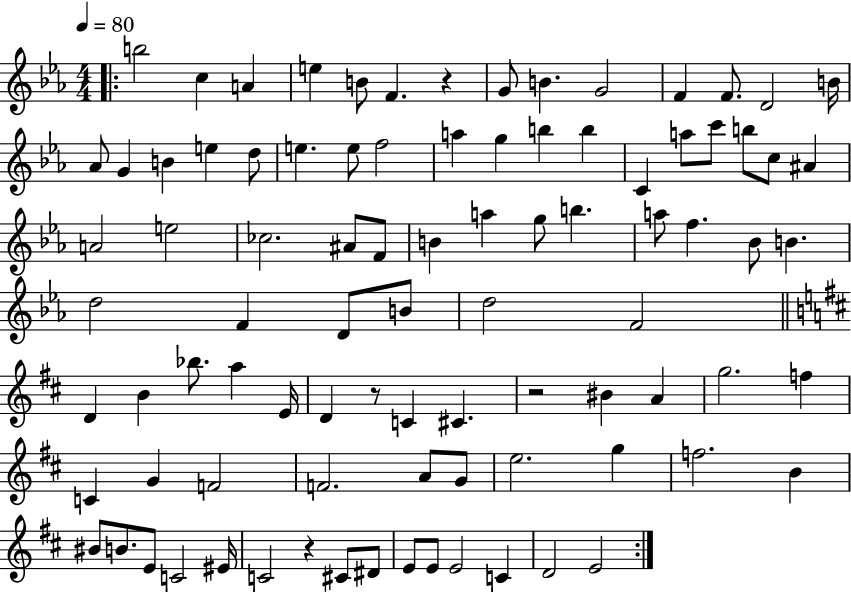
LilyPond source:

{
  \clef treble
  \numericTimeSignature
  \time 4/4
  \key ees \major
  \tempo 4 = 80
  \repeat volta 2 { \bar ".|:" b''2 c''4 a'4 | e''4 b'8 f'4. r4 | g'8 b'4. g'2 | f'4 f'8. d'2 b'16 | \break aes'8 g'4 b'4 e''4 d''8 | e''4. e''8 f''2 | a''4 g''4 b''4 b''4 | c'4 a''8 c'''8 b''8 c''8 ais'4 | \break a'2 e''2 | ces''2. ais'8 f'8 | b'4 a''4 g''8 b''4. | a''8 f''4. bes'8 b'4. | \break d''2 f'4 d'8 b'8 | d''2 f'2 | \bar "||" \break \key b \minor d'4 b'4 bes''8. a''4 e'16 | d'4 r8 c'4 cis'4. | r2 bis'4 a'4 | g''2. f''4 | \break c'4 g'4 f'2 | f'2. a'8 g'8 | e''2. g''4 | f''2. b'4 | \break bis'8 b'8. e'8 c'2 eis'16 | c'2 r4 cis'8 dis'8 | e'8 e'8 e'2 c'4 | d'2 e'2 | \break }
}